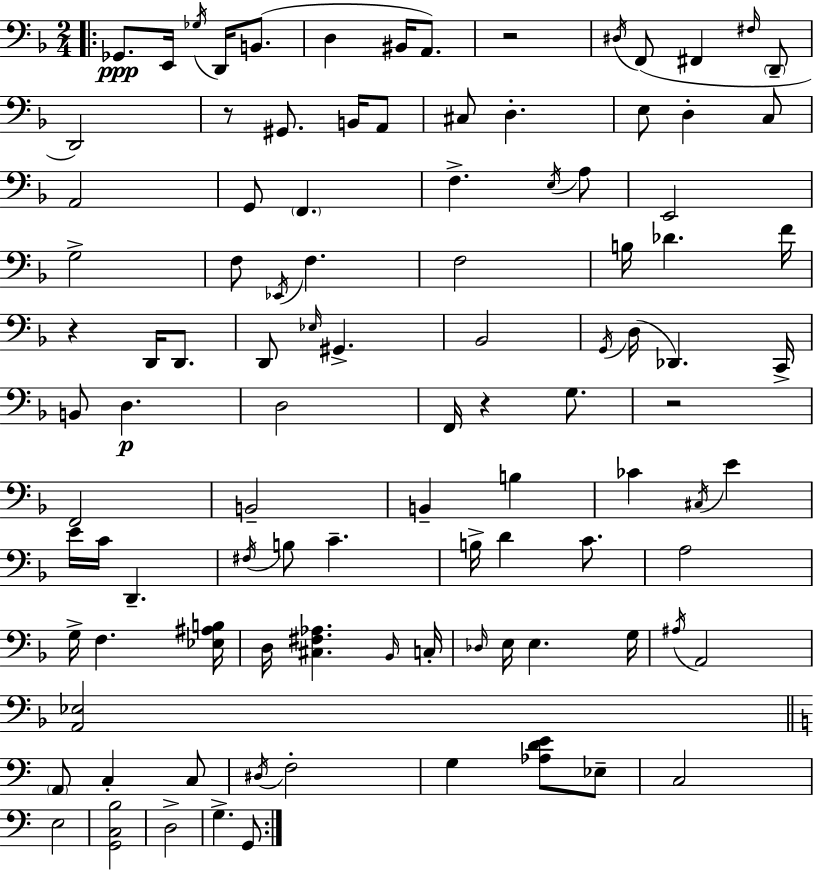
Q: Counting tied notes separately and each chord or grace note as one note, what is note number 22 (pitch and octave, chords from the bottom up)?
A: C3